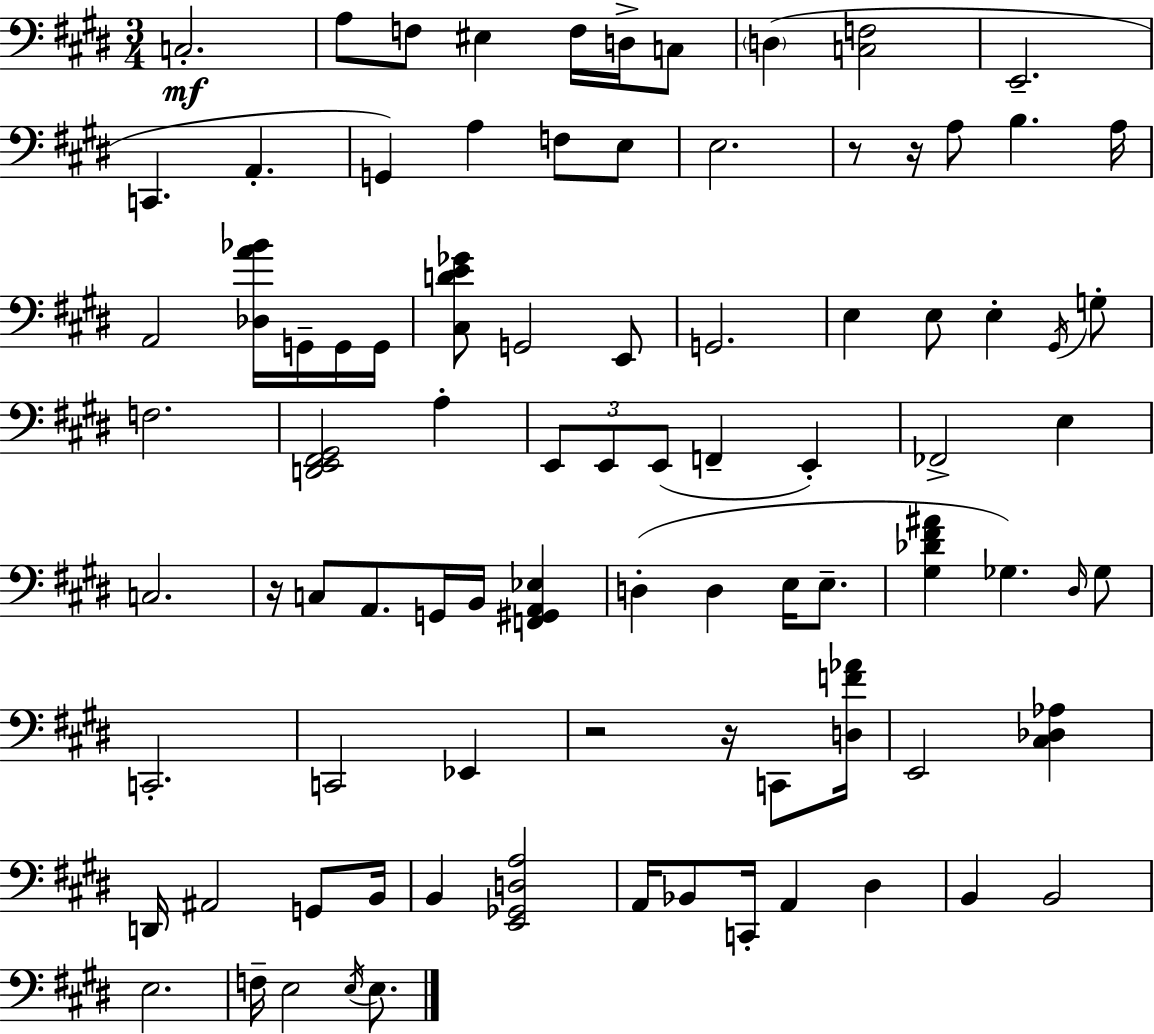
C3/h. A3/e F3/e E#3/q F3/s D3/s C3/e D3/q [C3,F3]/h E2/h. C2/q. A2/q. G2/q A3/q F3/e E3/e E3/h. R/e R/s A3/e B3/q. A3/s A2/h [Db3,A4,Bb4]/s G2/s G2/s G2/s [C#3,D4,E4,Gb4]/e G2/h E2/e G2/h. E3/q E3/e E3/q {G#2/s} G3/e F3/h. [D2,E2,F#2,G#2]/h A3/q 3(E2/e E2/e E2/e) F2/q E2/q Fb2/h E3/q C3/h. R/s C3/e A2/e. G2/s B2/s [F2,G#2,A2,Eb3]/q D3/q D3/q E3/s E3/e. [G#3,Db4,F#4,A#4]/q Gb3/q. {D#3/s} Gb3/e C2/h. C2/h Eb2/q R/h R/s C2/e [D3,F4,Ab4]/s E2/h [C#3,Db3,Ab3]/q D2/s A#2/h G2/e B2/s B2/q [E2,Gb2,D3,A3]/h A2/s Bb2/e C2/s A2/q D#3/q B2/q B2/h E3/h. F3/s E3/h {E3/s} E3/e.